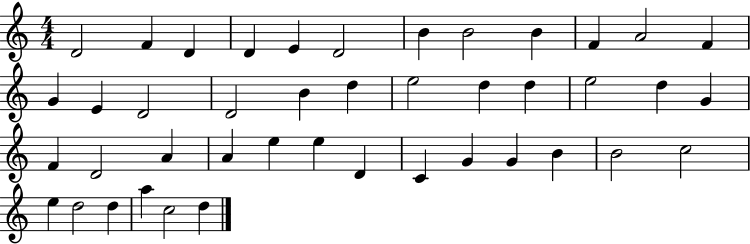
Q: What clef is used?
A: treble